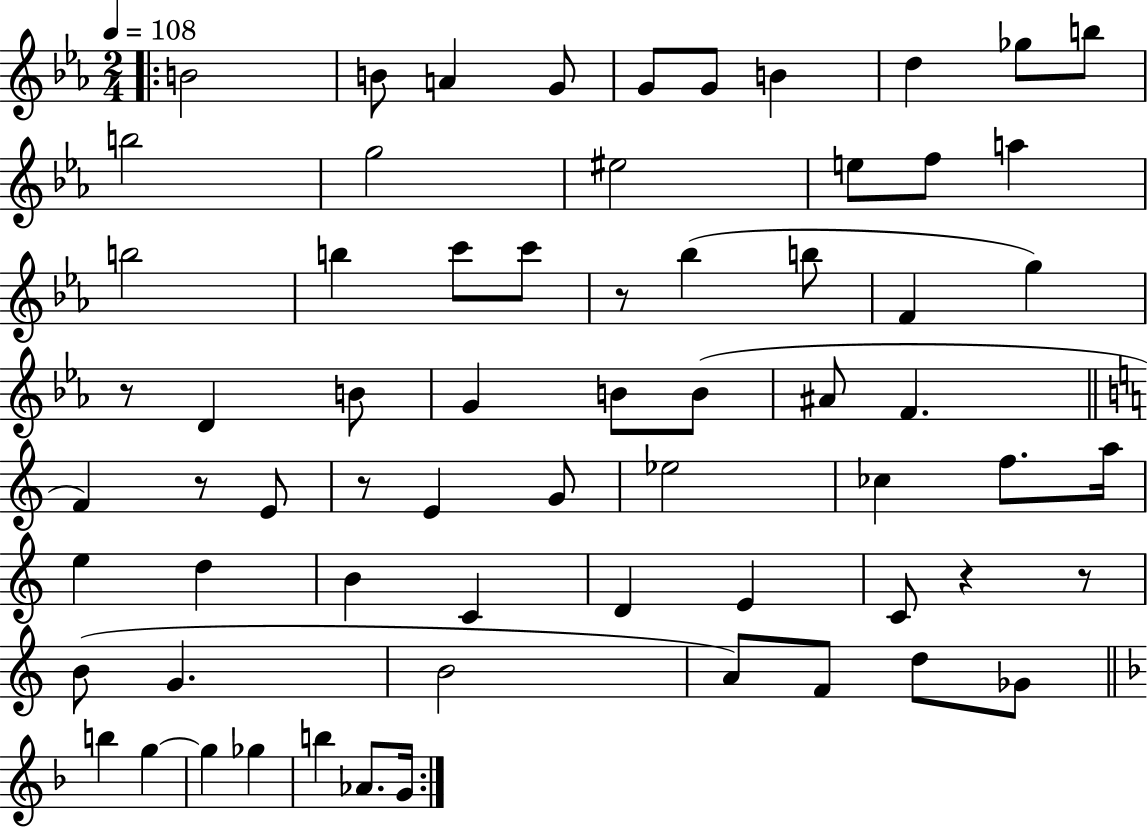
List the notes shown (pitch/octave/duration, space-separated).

B4/h B4/e A4/q G4/e G4/e G4/e B4/q D5/q Gb5/e B5/e B5/h G5/h E#5/h E5/e F5/e A5/q B5/h B5/q C6/e C6/e R/e Bb5/q B5/e F4/q G5/q R/e D4/q B4/e G4/q B4/e B4/e A#4/e F4/q. F4/q R/e E4/e R/e E4/q G4/e Eb5/h Cb5/q F5/e. A5/s E5/q D5/q B4/q C4/q D4/q E4/q C4/e R/q R/e B4/e G4/q. B4/h A4/e F4/e D5/e Gb4/e B5/q G5/q G5/q Gb5/q B5/q Ab4/e. G4/s